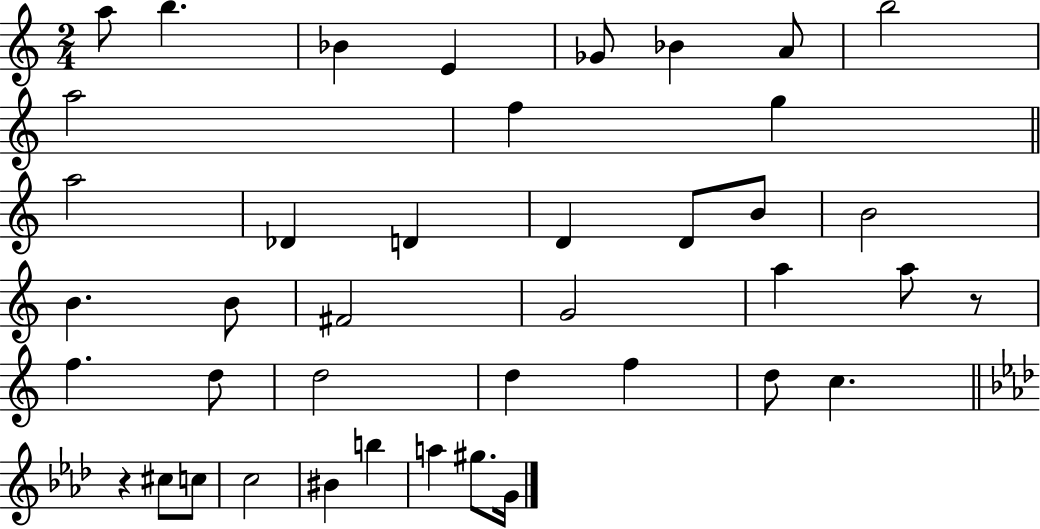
{
  \clef treble
  \numericTimeSignature
  \time 2/4
  \key c \major
  a''8 b''4. | bes'4 e'4 | ges'8 bes'4 a'8 | b''2 | \break a''2 | f''4 g''4 | \bar "||" \break \key c \major a''2 | des'4 d'4 | d'4 d'8 b'8 | b'2 | \break b'4. b'8 | fis'2 | g'2 | a''4 a''8 r8 | \break f''4. d''8 | d''2 | d''4 f''4 | d''8 c''4. | \break \bar "||" \break \key aes \major r4 cis''8 c''8 | c''2 | bis'4 b''4 | a''4 gis''8. g'16 | \break \bar "|."
}